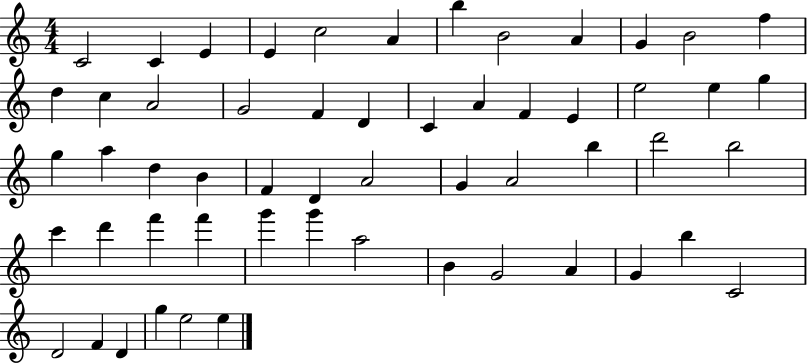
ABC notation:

X:1
T:
M:4/4
L:1/8
K:C
C4 C2 E2 | E2 c4 A2 | b2 B4 A2 | G2 B4 f2 |
d2 c2 A4 | G4 F2 D2 | C2 A2 F2 E2 | e4 e2 g2 |
g2 a2 d2 B2 | F2 D2 A4 | G2 A4 b2 | d'4 b4 |
c'2 d'2 f'2 f'2 | g'2 g'2 a4 | B2 G4 A2 | G2 b2 C4 |
D4 F2 D2 | g2 e4 e2 |]